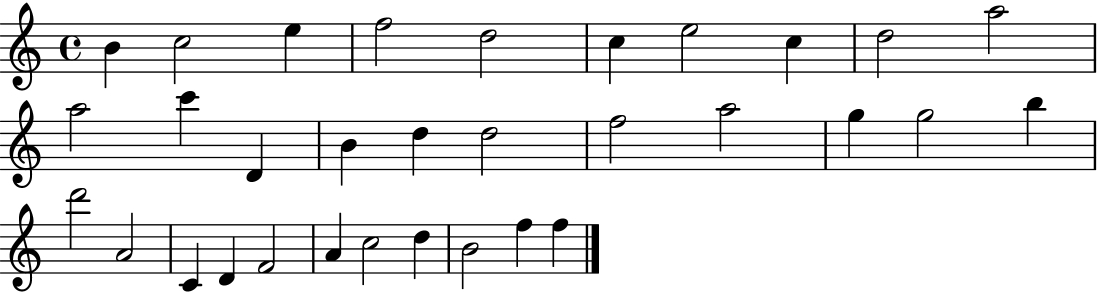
{
  \clef treble
  \time 4/4
  \defaultTimeSignature
  \key c \major
  b'4 c''2 e''4 | f''2 d''2 | c''4 e''2 c''4 | d''2 a''2 | \break a''2 c'''4 d'4 | b'4 d''4 d''2 | f''2 a''2 | g''4 g''2 b''4 | \break d'''2 a'2 | c'4 d'4 f'2 | a'4 c''2 d''4 | b'2 f''4 f''4 | \break \bar "|."
}